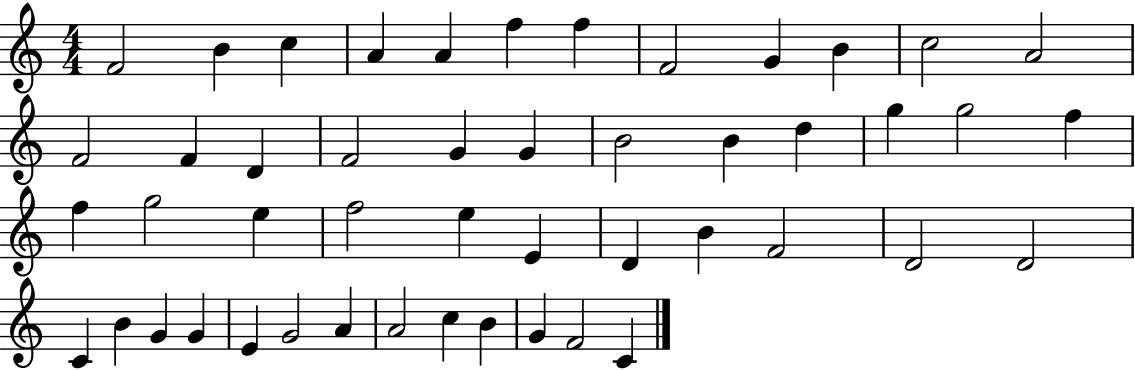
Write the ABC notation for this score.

X:1
T:
M:4/4
L:1/8
K:C
F4 B2 c2 | A2 A2 f2 f2 | F4 G2 B2 | c4 A4 |
F4 F2 D2 | F4 G2 G2 | B4 B2 d2 | g2 g4 f2 |
f2 g4 e2 | f4 e2 E2 | D2 B2 F4 | D4 D4 |
C2 B2 G2 G2 | E2 G4 A2 | A4 c2 B2 | G2 F4 C2 |]